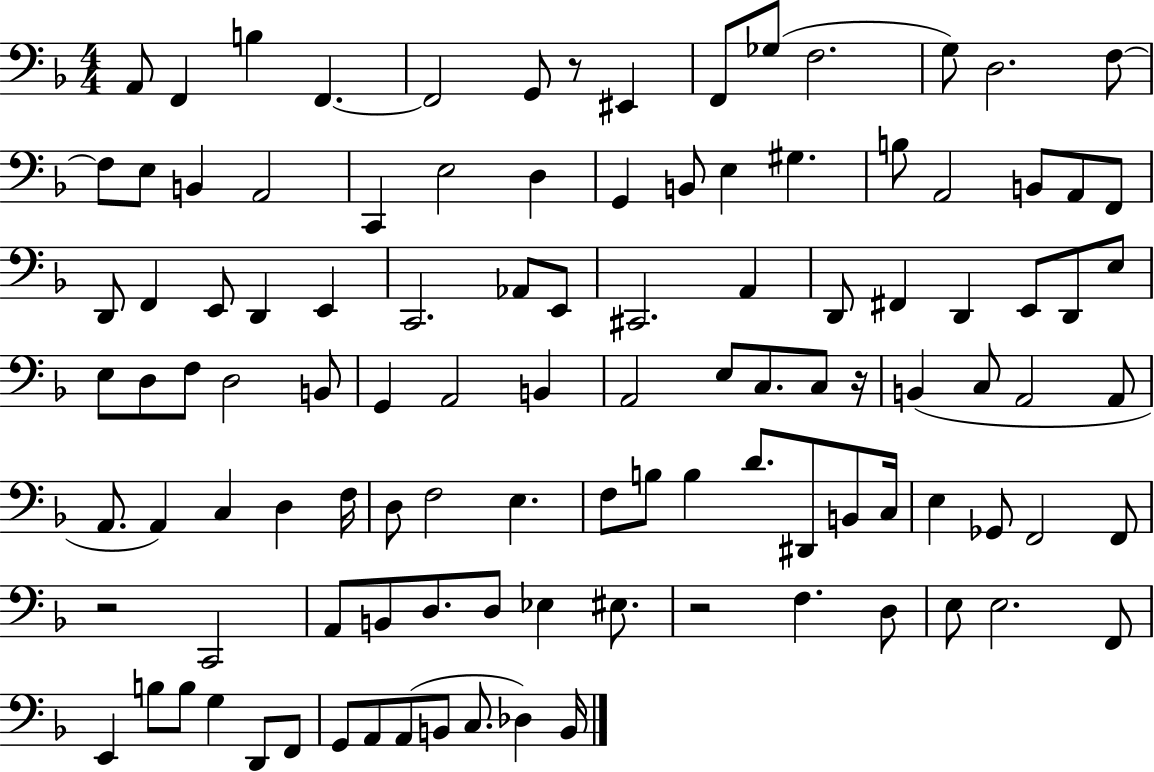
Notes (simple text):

A2/e F2/q B3/q F2/q. F2/h G2/e R/e E#2/q F2/e Gb3/e F3/h. G3/e D3/h. F3/e F3/e E3/e B2/q A2/h C2/q E3/h D3/q G2/q B2/e E3/q G#3/q. B3/e A2/h B2/e A2/e F2/e D2/e F2/q E2/e D2/q E2/q C2/h. Ab2/e E2/e C#2/h. A2/q D2/e F#2/q D2/q E2/e D2/e E3/e E3/e D3/e F3/e D3/h B2/e G2/q A2/h B2/q A2/h E3/e C3/e. C3/e R/s B2/q C3/e A2/h A2/e A2/e. A2/q C3/q D3/q F3/s D3/e F3/h E3/q. F3/e B3/e B3/q D4/e. D#2/e B2/e C3/s E3/q Gb2/e F2/h F2/e R/h C2/h A2/e B2/e D3/e. D3/e Eb3/q E#3/e. R/h F3/q. D3/e E3/e E3/h. F2/e E2/q B3/e B3/e G3/q D2/e F2/e G2/e A2/e A2/e B2/e C3/e. Db3/q B2/s